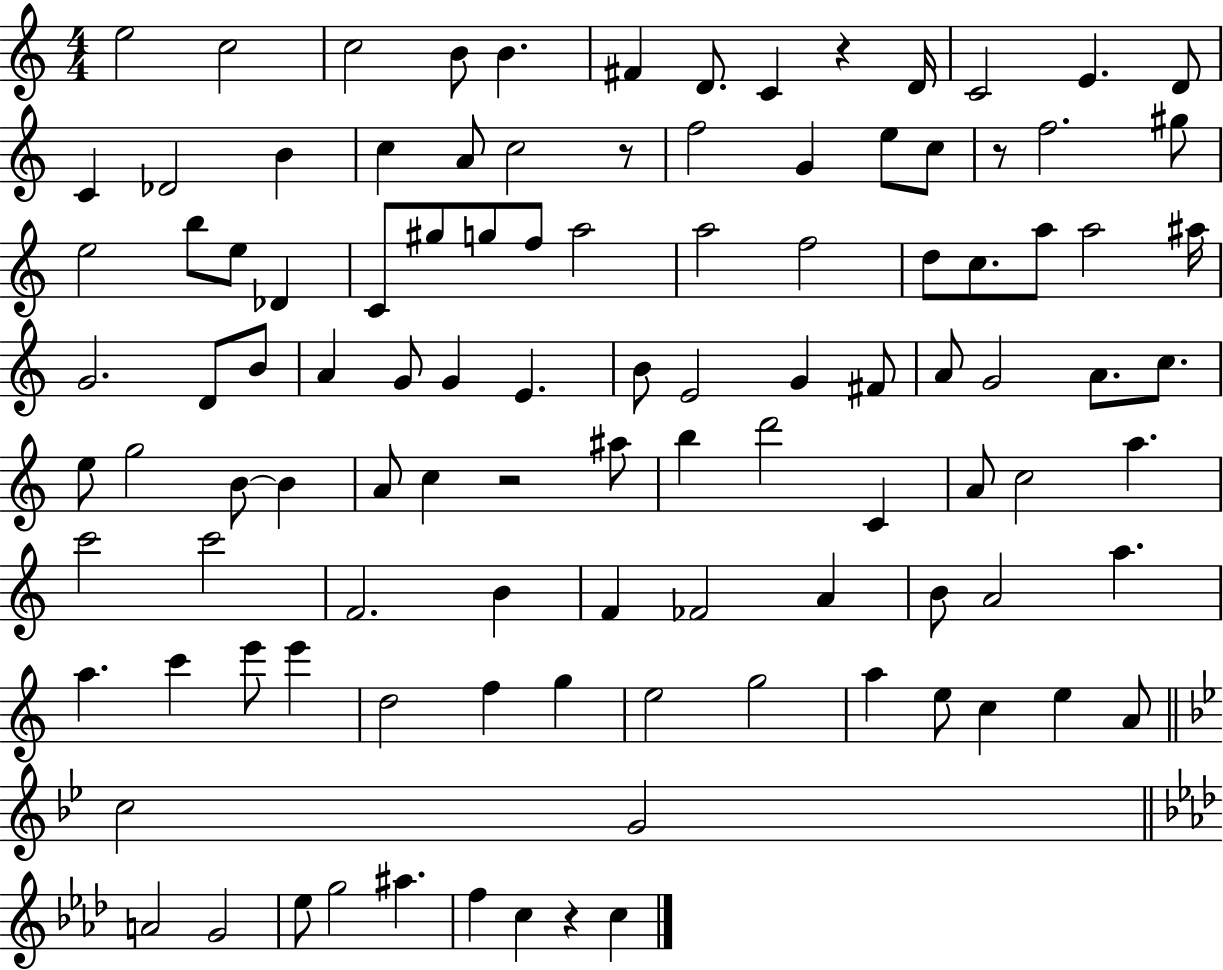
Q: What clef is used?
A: treble